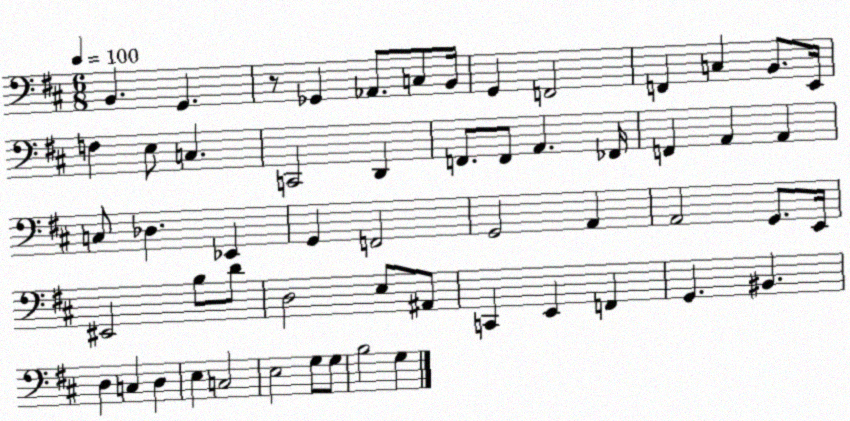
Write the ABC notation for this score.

X:1
T:
M:6/8
L:1/8
Q:1/4=100
K:D clef=bass
B,,3 G,,3 | z _G,,2 _A,,3/2 =C, B,,/2 | G,,2 =F,,4 | =F,,2 =C,2 B,,3/2 E,,/2 |
=F,2 E, =C,3 | =C,,4 D,,2 | =F,,3/2 =F,, A,,3 _F,,/2 | =F,,2 A,,2 A,,2 |
=C, _D,3 _E,,2 | G,,2 =F,,4 | G,,4 A,,2 | A,,4 G,,3/2 E,,/2 |
^E,,4 B, D | D,4 E, ^A,, | =C,,2 E,,2 =F,,2 | G,,3 ^B,,3 |
D,2 =C,2 D,2 | E,2 =C,4 | E,4 G, G, | B,4 G,2 |]